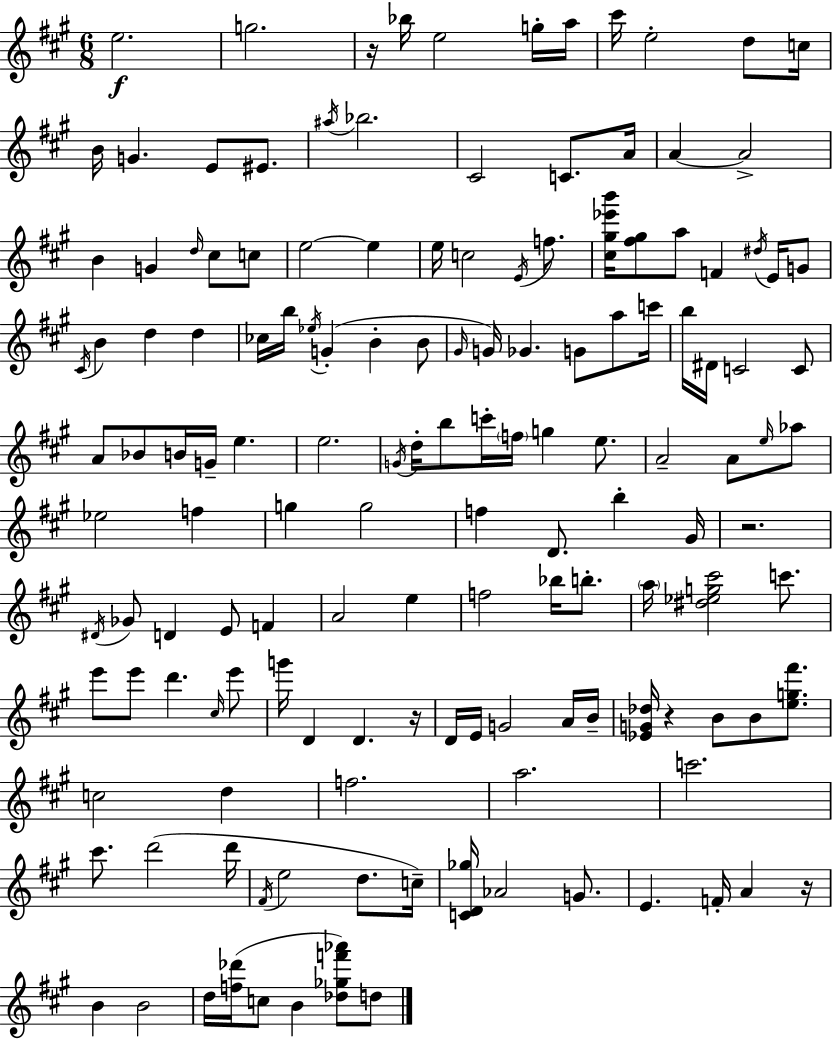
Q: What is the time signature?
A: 6/8